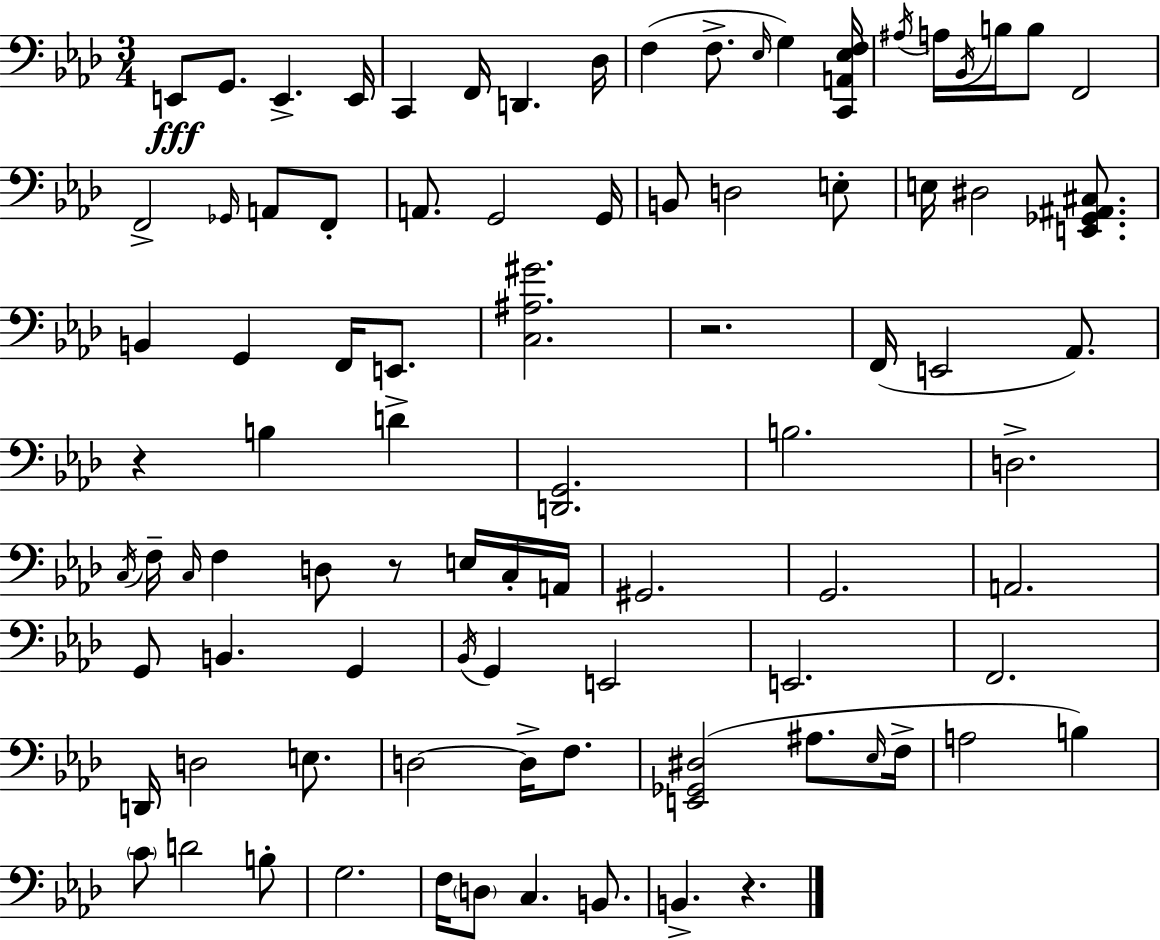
{
  \clef bass
  \numericTimeSignature
  \time 3/4
  \key f \minor
  e,8\fff g,8. e,4.-> e,16 | c,4 f,16 d,4. des16 | f4( f8.-> \grace { ees16 } g4) <c, a, ees f>16 | \acciaccatura { ais16 } a16 \acciaccatura { bes,16 } b16 b8 f,2 | \break f,2-> \grace { ges,16 } a,8 f,8-. | a,8. g,2 g,16 | b,8 d2 e8-. | e16 dis2 <e, ges, ais, cis>8. | \break b,4 g,4 f,16 e,8. | <c ais gis'>2. | r2. | f,16( e,2 aes,8.) | \break r4 b4 d'4-> | <d, g,>2. | b2. | d2.-> | \break \acciaccatura { c16 } f16-- \grace { c16 } f4 d8 r8 e16 c16-. a,16 | gis,2. | g,2. | a,2. | \break g,8 b,4. g,4 | \acciaccatura { bes,16 } g,4 e,2 | e,2. | f,2. | \break d,16 d2 e8. | d2~ d16-> f8. | <e, ges, dis>2( ais8. \grace { ees16 } f16-> | a2 b4) | \break \parenthesize c'8 d'2 b8-. | g2. | f16 \parenthesize d8 c4. b,8. | b,4.-> r4. | \break \bar "|."
}